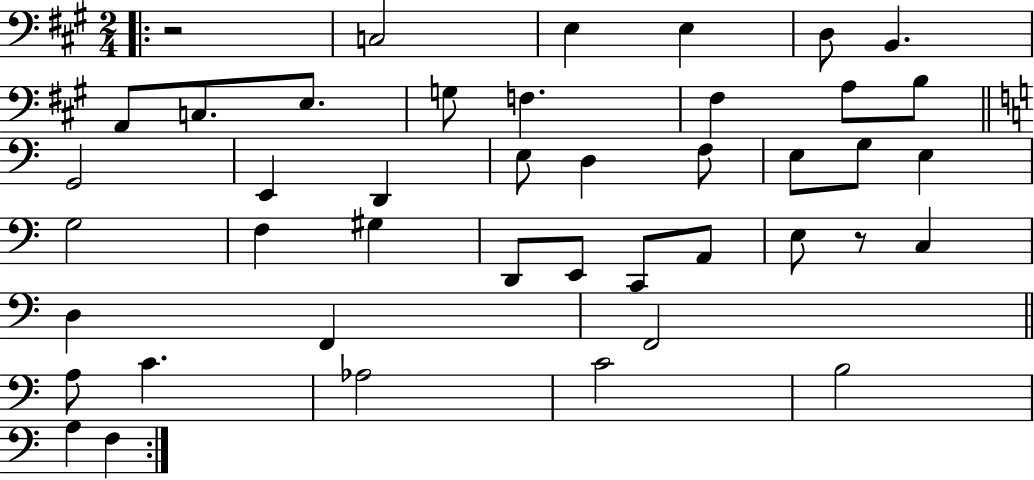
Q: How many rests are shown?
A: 2